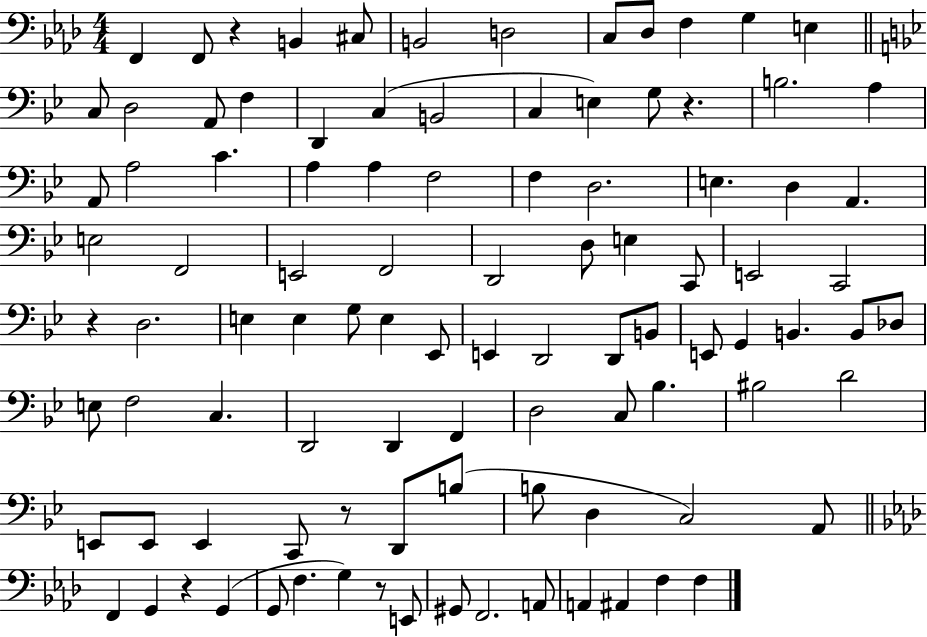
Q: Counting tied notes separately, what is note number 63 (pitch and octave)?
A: D2